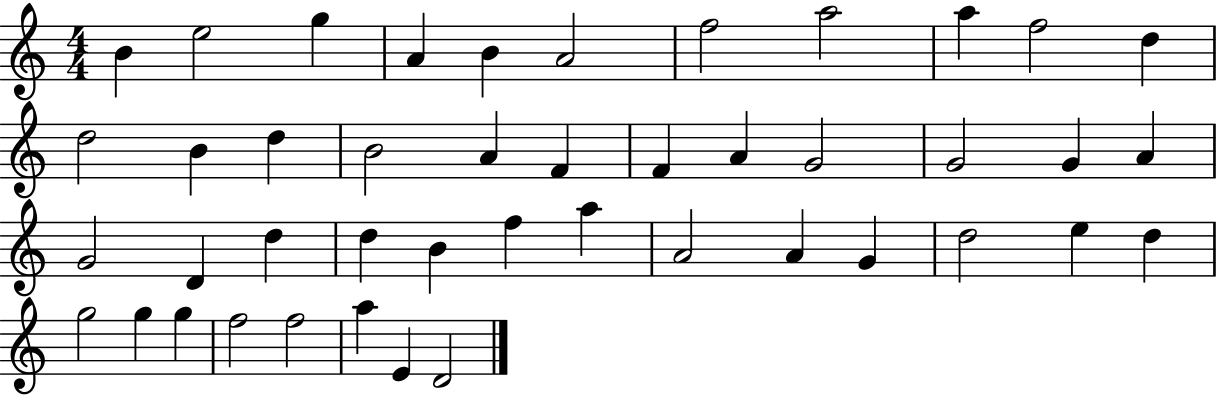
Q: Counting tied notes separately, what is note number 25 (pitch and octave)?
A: D4